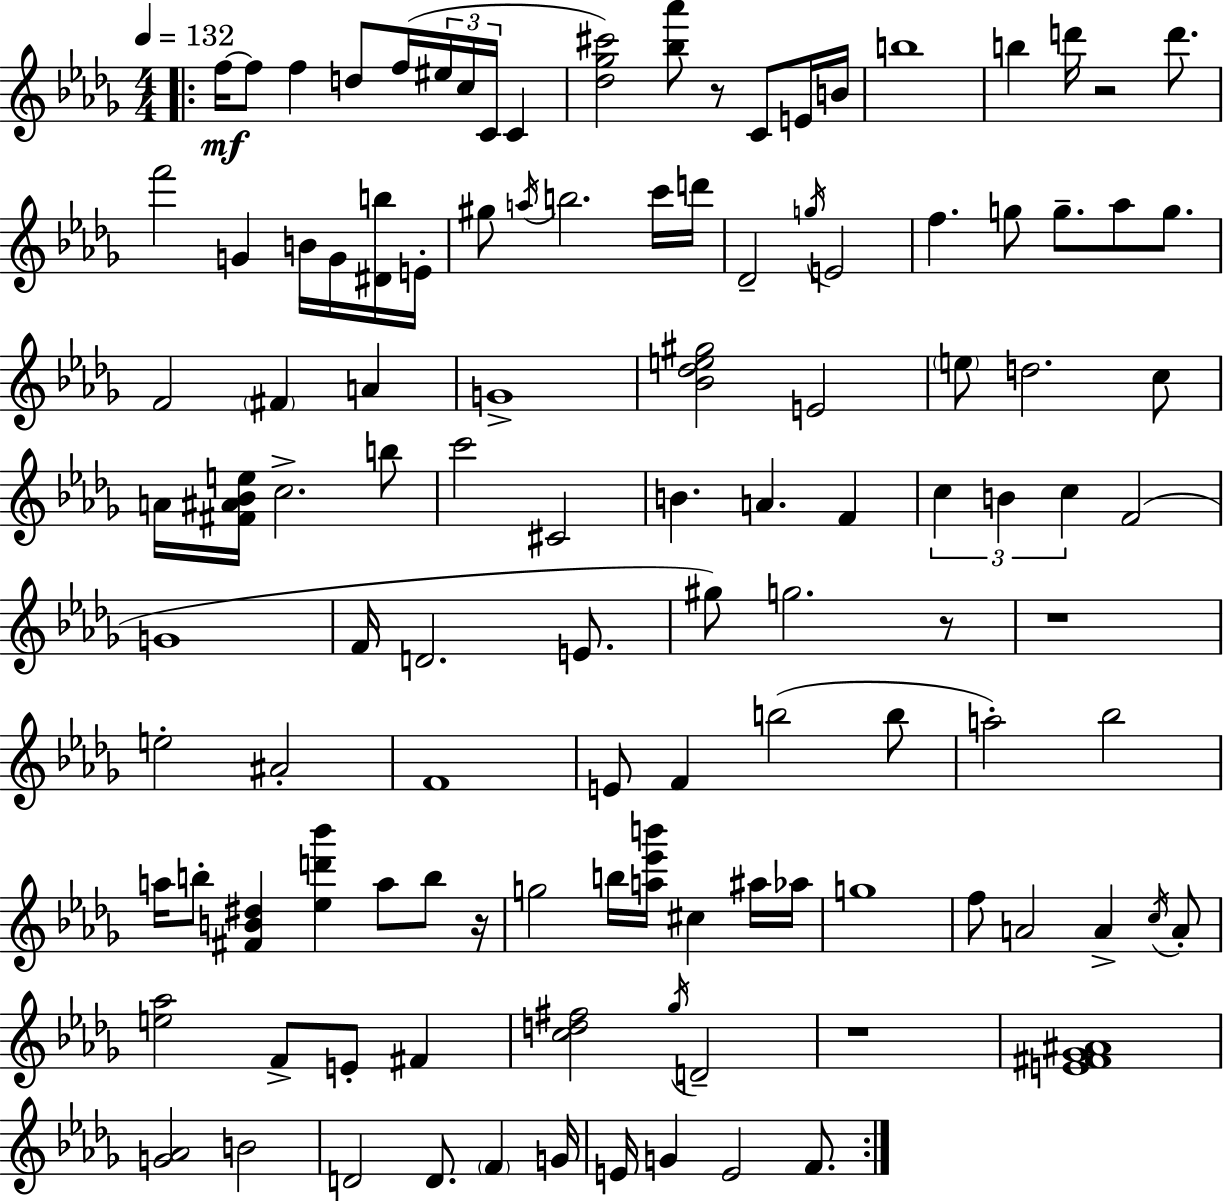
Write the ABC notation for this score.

X:1
T:
M:4/4
L:1/8
Q:1/4=132
K:Bbm
|: !mf!f/2- f f2 =d (f/2 (3^e/2 c/2 C/2 C2 | [dg^c']4) [ba'] z =C =E/2 =B/2 | =b8 | =b2 =d'/2 z4 =d'3/2 |
f'4 =G2 =B/2 =G/2 [^D=b]/2 .=E/2 | ^g {/=a/2} =b6 c'/2 =d'/2 | !tenuto!D4 {/=g/2} =E4 | f3 =g !tenuto!=g3/2 a =g3/2 |
F4 ^F2 =A2 | !accent!=G8 | [Bd=e^g]4 =E4 | =e =d6 c |
=A/2 [^F^AB=e]/2 !accent!c6 =b | c'4 ^C4 | =B3 =A3 F2 | (3c2 =B2 c2 (F4 |
=G8 | F/2 =D6 =E3/2 | ^g) =g6 z | z8 |
.=e4 .^A4 | F8 | =E F2 (=b4 =b | .=a4) b4 |
=a/2 .=b [^F=B^d]2 [e=d'_b']2 =a =b z/2 | =g4 =b/2 [=ae'=b']/2 ^c2 ^a/2 _a/2 | =g8 | f =A4 !accent!=A2 {/c/2} .=A |
[=ea]4 !accent!F .=E ^F2 | [c=d^f]4 {/g/2} !tenuto!=D4 | z8 | [=E^FG^A]8 |
[=GA]4 =B4 | =D4 =D3/2 F2 =G/2 | =E/2 =G2 =E4 F3/2 :|